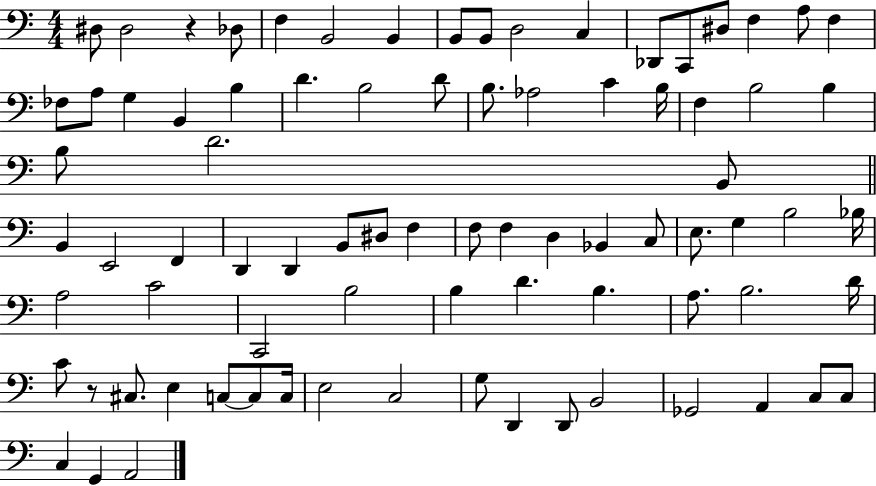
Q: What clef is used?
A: bass